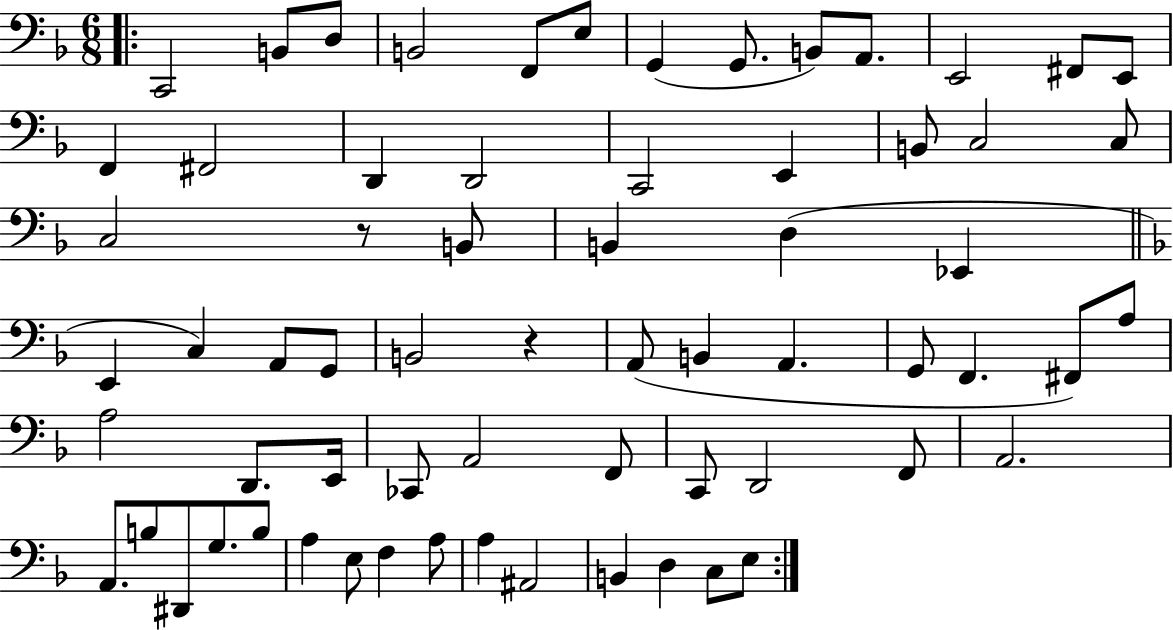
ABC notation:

X:1
T:
M:6/8
L:1/8
K:F clef=bass
|: C,,4 =B,, D, | =B,,4 F,, E, | (G,,2 G,,3/2 =B,,) A,,3/2 | E,,4 ^F,, E,, |
F,,2 ^F,,4 | D,,2 D,,4 | C,,4 E,,2 | =B,, C,4 C, |
C,4 z =B,, | =B,,2 (D,2 _E,,2 ||
K:F clef=bass
E,,2 C,2) A,, G,, | =B,,4 z2 | (A,, =B,,2 A,,3 | G,, F,,3 ^F,,) A, |
A,4 D,,3/2 E,,/2 | _C,, A,,4 F,, | C,, D,,4 F,, | A,,6 |
A,,3/2 =B, ^D,, G,3/2 =B, | A,2 E, F,2 A, | A,2 ^A,,4 | =B,,2 D,2 C, E, :|